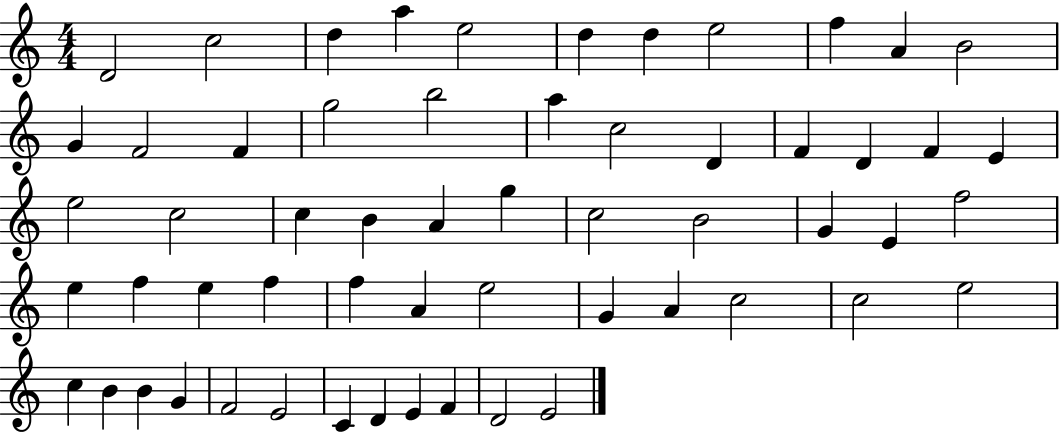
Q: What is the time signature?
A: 4/4